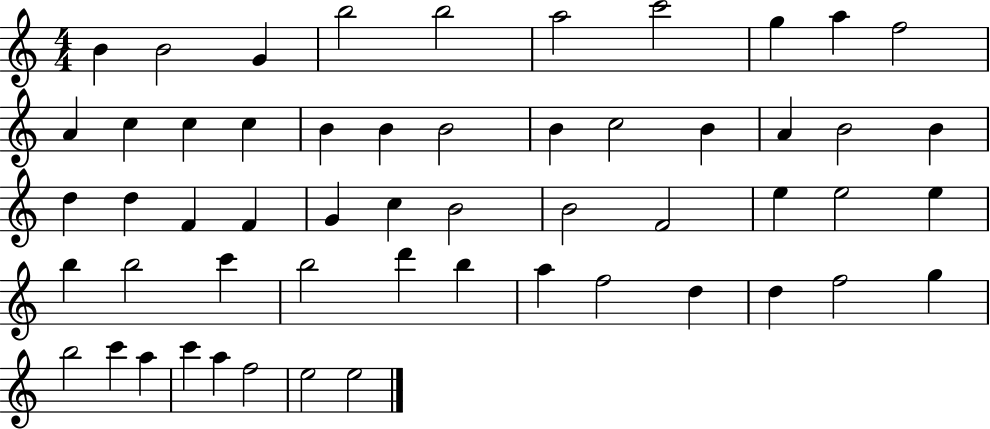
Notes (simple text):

B4/q B4/h G4/q B5/h B5/h A5/h C6/h G5/q A5/q F5/h A4/q C5/q C5/q C5/q B4/q B4/q B4/h B4/q C5/h B4/q A4/q B4/h B4/q D5/q D5/q F4/q F4/q G4/q C5/q B4/h B4/h F4/h E5/q E5/h E5/q B5/q B5/h C6/q B5/h D6/q B5/q A5/q F5/h D5/q D5/q F5/h G5/q B5/h C6/q A5/q C6/q A5/q F5/h E5/h E5/h